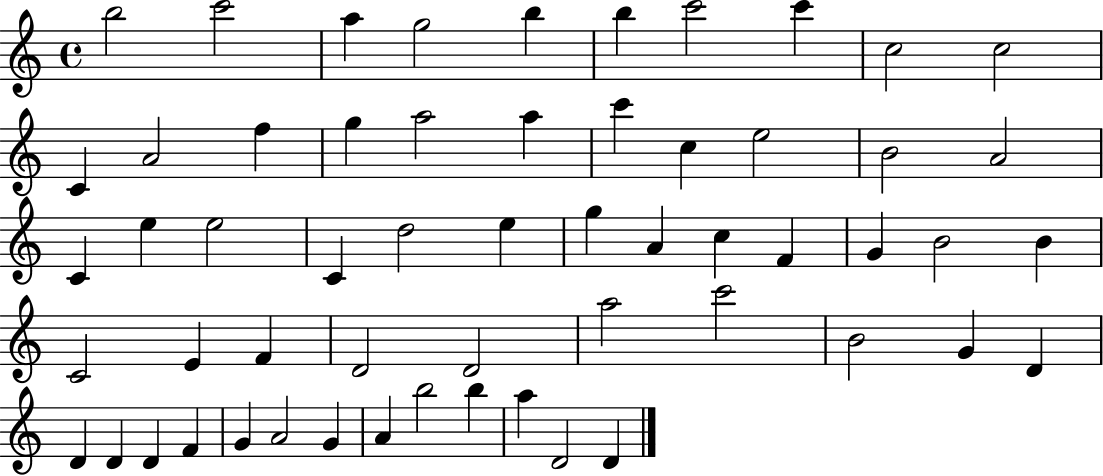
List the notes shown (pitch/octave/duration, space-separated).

B5/h C6/h A5/q G5/h B5/q B5/q C6/h C6/q C5/h C5/h C4/q A4/h F5/q G5/q A5/h A5/q C6/q C5/q E5/h B4/h A4/h C4/q E5/q E5/h C4/q D5/h E5/q G5/q A4/q C5/q F4/q G4/q B4/h B4/q C4/h E4/q F4/q D4/h D4/h A5/h C6/h B4/h G4/q D4/q D4/q D4/q D4/q F4/q G4/q A4/h G4/q A4/q B5/h B5/q A5/q D4/h D4/q